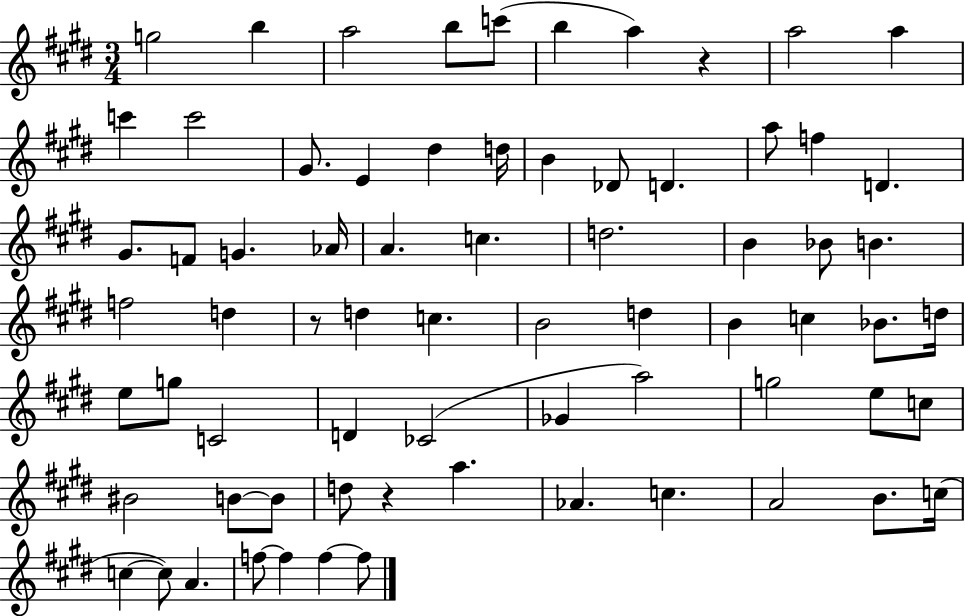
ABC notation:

X:1
T:
M:3/4
L:1/8
K:E
=g4 b2 | a4 b (=c' | b2 a2) z2 | a4 a2 |
=c'2 =c'4 | G3/2 E2 d2 =d/2 | B2 _D =D3 | a =f2 =D3 |
G3/2 =F =G3 _A/2 | A3 =c3 | =d6 | B2 _B =B3 |
=f4 =d2 | z =d2 =c3 | B4 =d2 | B2 =c2 _B3/2 =d/2 |
e =g =C4 | =D2 (_C4 | _G2 a4) | =g4 e =c |
^B4 =B- =B | =d z2 a3 | _A3 =c3 | A4 B3/2 (=c/2 |
=c2- =c) A3 | =f- =f2 =f2- =f |]